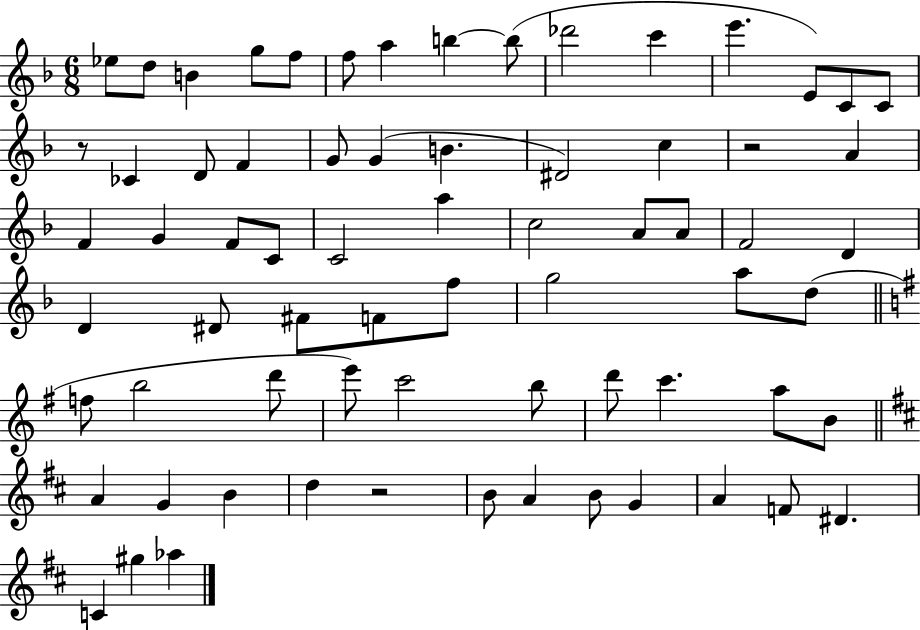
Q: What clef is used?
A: treble